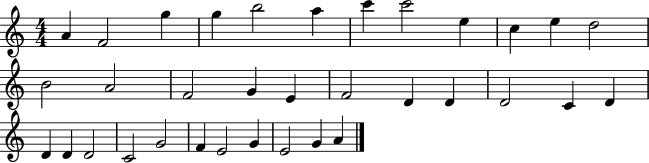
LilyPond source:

{
  \clef treble
  \numericTimeSignature
  \time 4/4
  \key c \major
  a'4 f'2 g''4 | g''4 b''2 a''4 | c'''4 c'''2 e''4 | c''4 e''4 d''2 | \break b'2 a'2 | f'2 g'4 e'4 | f'2 d'4 d'4 | d'2 c'4 d'4 | \break d'4 d'4 d'2 | c'2 g'2 | f'4 e'2 g'4 | e'2 g'4 a'4 | \break \bar "|."
}